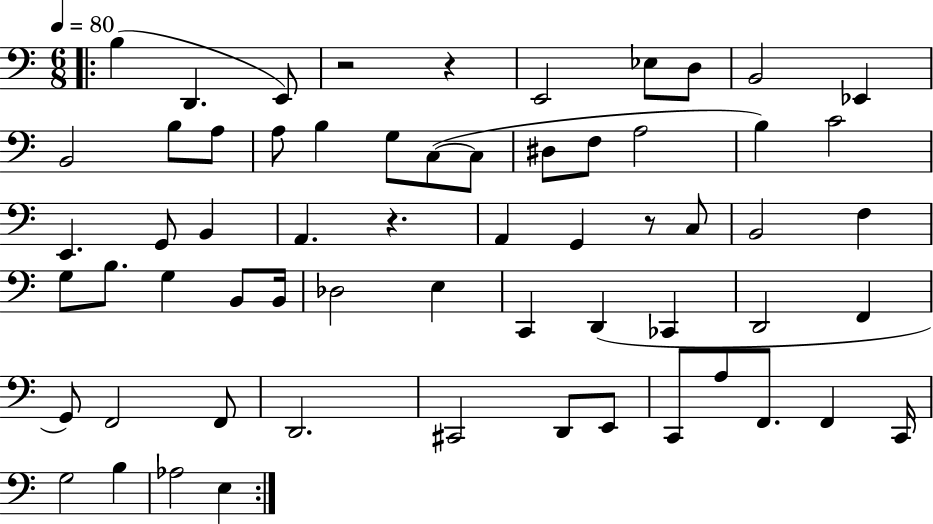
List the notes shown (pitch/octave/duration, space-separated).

B3/q D2/q. E2/e R/h R/q E2/h Eb3/e D3/e B2/h Eb2/q B2/h B3/e A3/e A3/e B3/q G3/e C3/e C3/e D#3/e F3/e A3/h B3/q C4/h E2/q. G2/e B2/q A2/q. R/q. A2/q G2/q R/e C3/e B2/h F3/q G3/e B3/e. G3/q B2/e B2/s Db3/h E3/q C2/q D2/q Cb2/q D2/h F2/q G2/e F2/h F2/e D2/h. C#2/h D2/e E2/e C2/e A3/e F2/e. F2/q C2/s G3/h B3/q Ab3/h E3/q